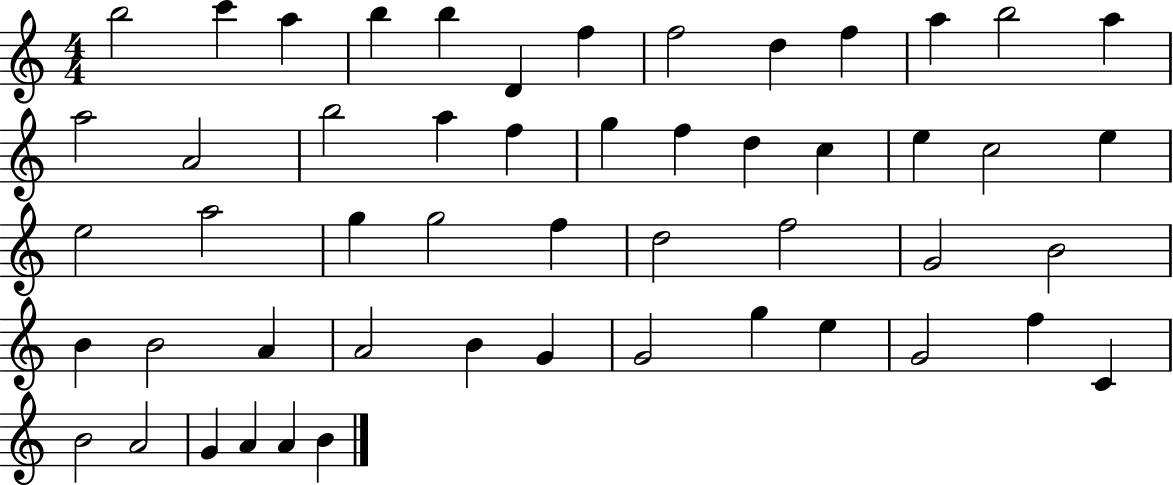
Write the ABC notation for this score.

X:1
T:
M:4/4
L:1/8
K:C
b4 c'2 a2 | b2 b2 D2 f2 | f4 d2 f2 | a2 b4 a2 |
a4 A4 | b4 a2 f2 | g2 f2 d2 c2 | e2 c4 e2 |
e4 a4 | g2 g4 f2 | d4 f4 | G4 B4 |
B2 B4 A2 | A4 B2 G2 | G4 g2 e2 | G4 f2 C2 |
B4 A4 | G2 A2 A2 B2 |]